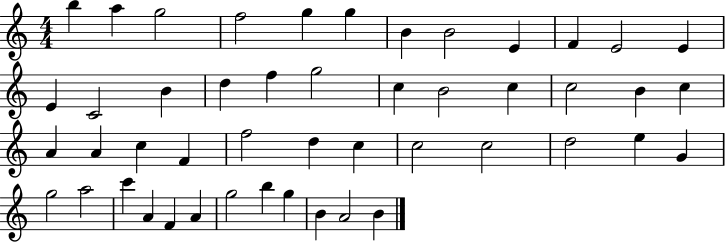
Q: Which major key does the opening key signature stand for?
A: C major